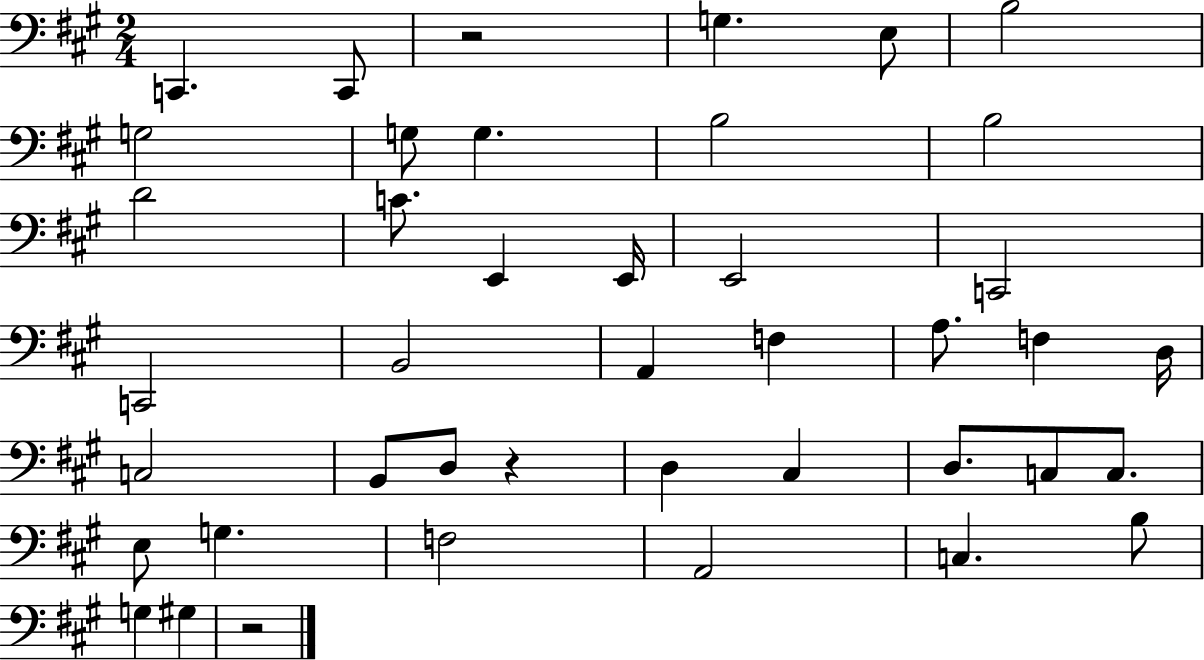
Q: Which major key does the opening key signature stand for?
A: A major